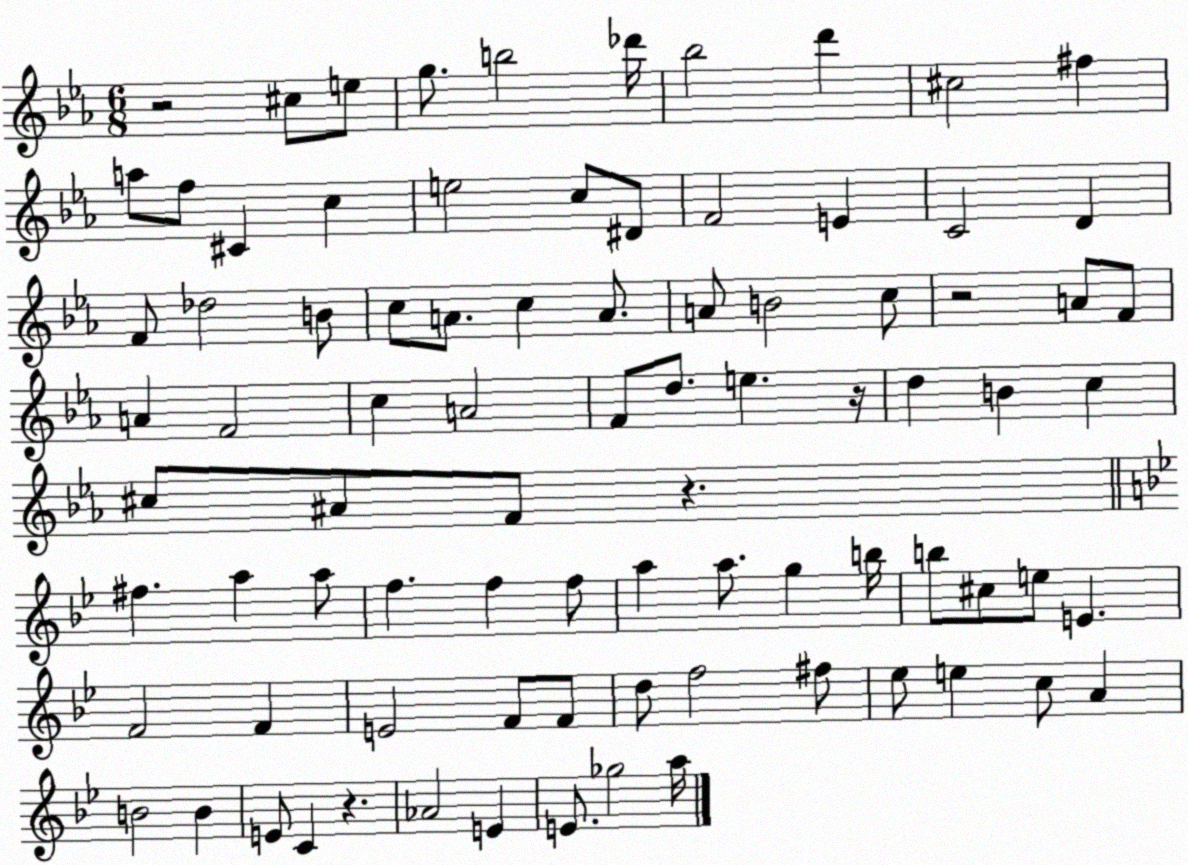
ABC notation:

X:1
T:
M:6/8
L:1/8
K:Eb
z4 ^c =e | g3/2 =b4 _d'/2 | b4 d'2 | ^c4 ^f2 |
=a f ^C2 =c2 | =e4 c ^D | F4 =E2 | C4 D2 |
F _d4 =B | c =A3/2 c2 =A3/2 | =A =B4 c | z4 =A F |
=A2 F4 | c2 =A4 | F d3/2 =e3 z/2 | d2 =B2 c2 |
^c ^A F z3 ||
K:Gm
^f3 a2 a | f3 f2 f | a2 a3/2 g2 =b/2 | =b ^c =e =E3 |
F4 F2 | =E4 F F | d f4 ^f | e =e2 c A2 |
=B4 =B2 | =E C2 z3 | _A4 =E2 | =E3/2 _g4 a/2 |]